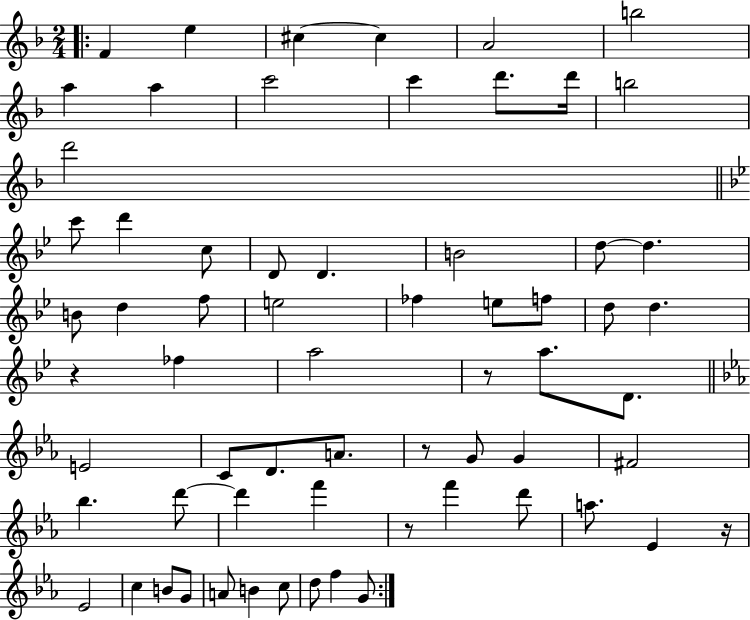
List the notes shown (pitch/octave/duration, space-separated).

F4/q E5/q C#5/q C#5/q A4/h B5/h A5/q A5/q C6/h C6/q D6/e. D6/s B5/h D6/h C6/e D6/q C5/e D4/e D4/q. B4/h D5/e D5/q. B4/e D5/q F5/e E5/h Fb5/q E5/e F5/e D5/e D5/q. R/q Fb5/q A5/h R/e A5/e. D4/e. E4/h C4/e D4/e. A4/e. R/e G4/e G4/q F#4/h Bb5/q. D6/e D6/q F6/q R/e F6/q D6/e A5/e. Eb4/q R/s Eb4/h C5/q B4/e G4/e A4/e B4/q C5/e D5/e F5/q G4/e